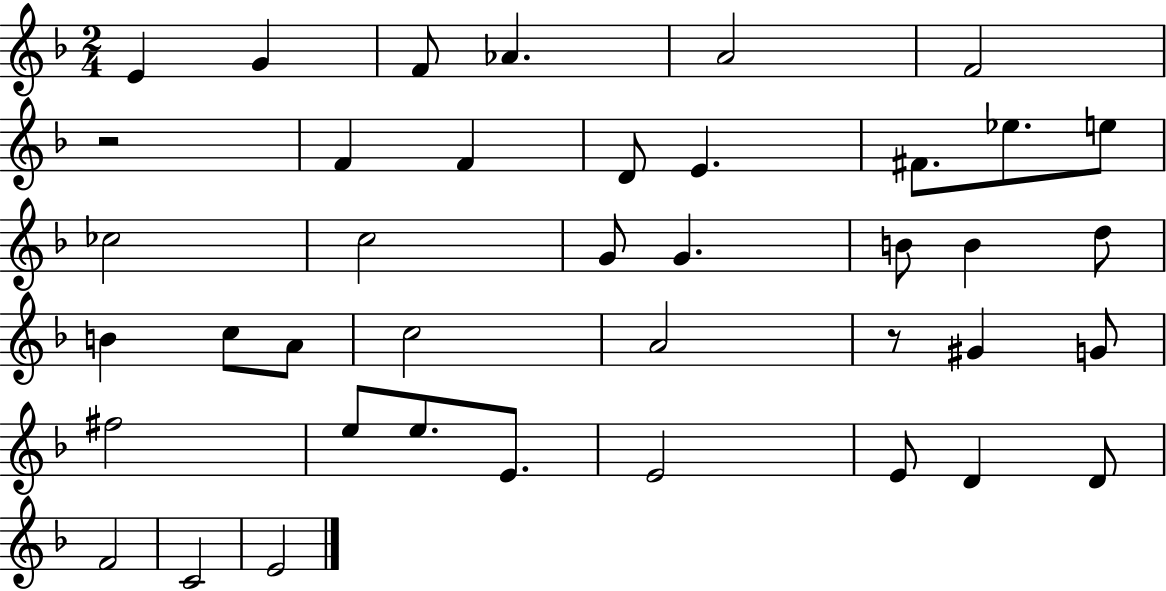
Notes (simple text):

E4/q G4/q F4/e Ab4/q. A4/h F4/h R/h F4/q F4/q D4/e E4/q. F#4/e. Eb5/e. E5/e Cb5/h C5/h G4/e G4/q. B4/e B4/q D5/e B4/q C5/e A4/e C5/h A4/h R/e G#4/q G4/e F#5/h E5/e E5/e. E4/e. E4/h E4/e D4/q D4/e F4/h C4/h E4/h